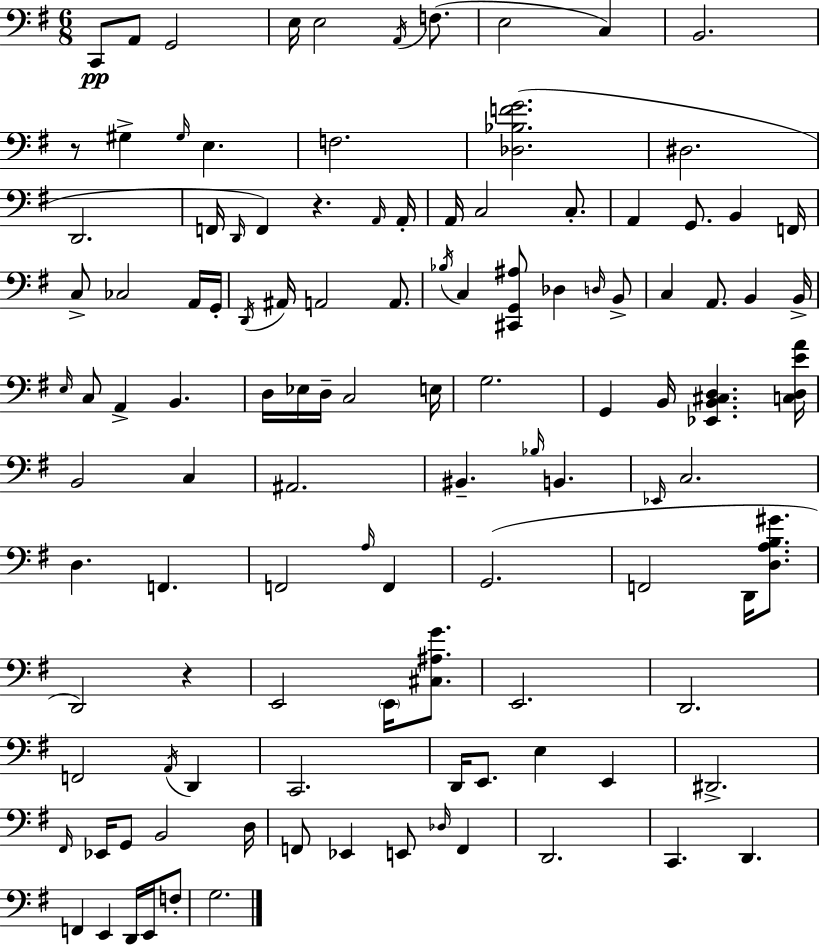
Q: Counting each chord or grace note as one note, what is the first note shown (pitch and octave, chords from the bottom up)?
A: C2